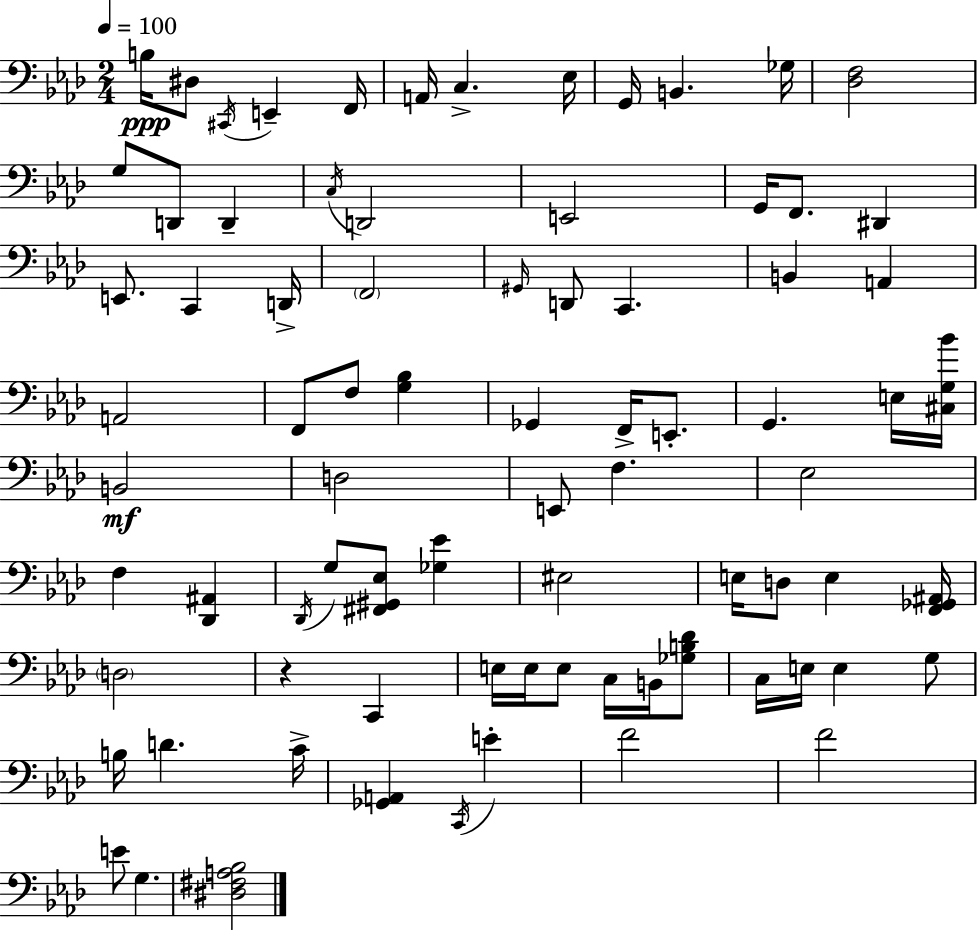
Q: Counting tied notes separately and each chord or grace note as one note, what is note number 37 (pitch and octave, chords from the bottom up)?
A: E2